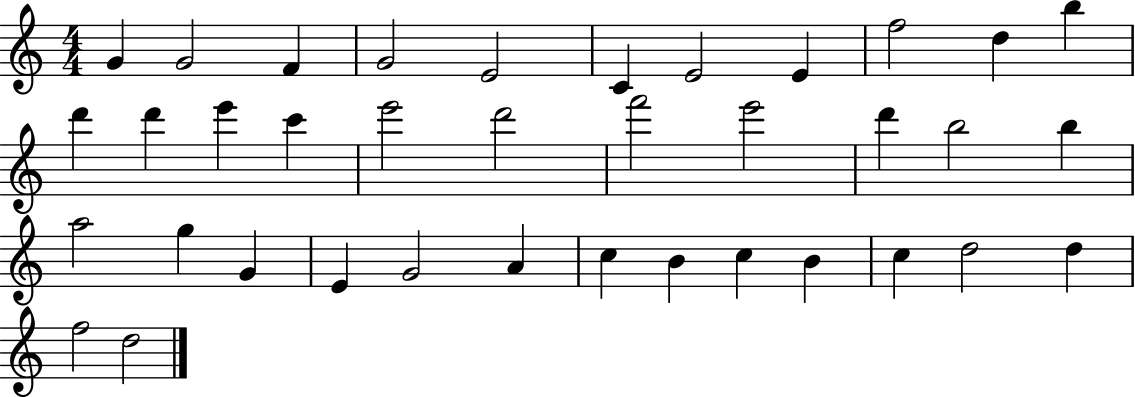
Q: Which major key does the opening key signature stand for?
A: C major